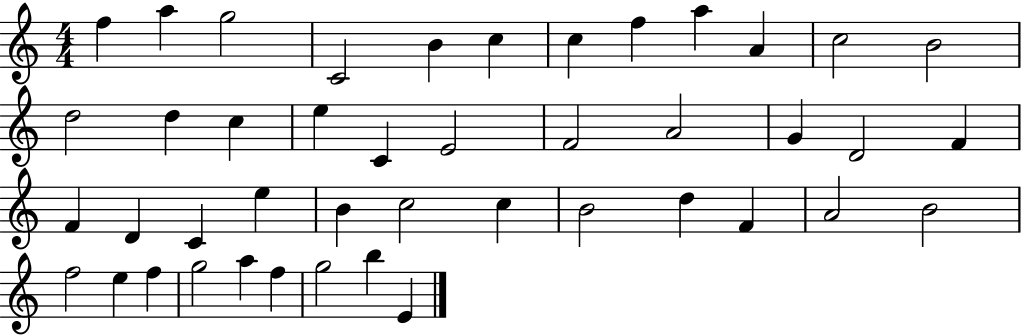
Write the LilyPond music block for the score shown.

{
  \clef treble
  \numericTimeSignature
  \time 4/4
  \key c \major
  f''4 a''4 g''2 | c'2 b'4 c''4 | c''4 f''4 a''4 a'4 | c''2 b'2 | \break d''2 d''4 c''4 | e''4 c'4 e'2 | f'2 a'2 | g'4 d'2 f'4 | \break f'4 d'4 c'4 e''4 | b'4 c''2 c''4 | b'2 d''4 f'4 | a'2 b'2 | \break f''2 e''4 f''4 | g''2 a''4 f''4 | g''2 b''4 e'4 | \bar "|."
}